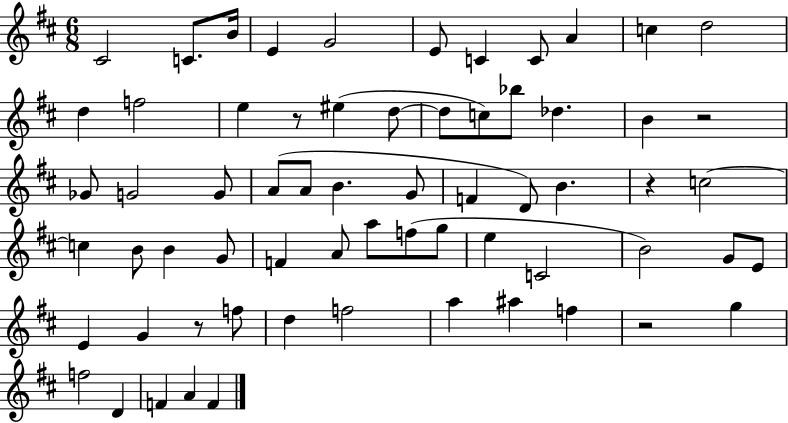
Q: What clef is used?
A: treble